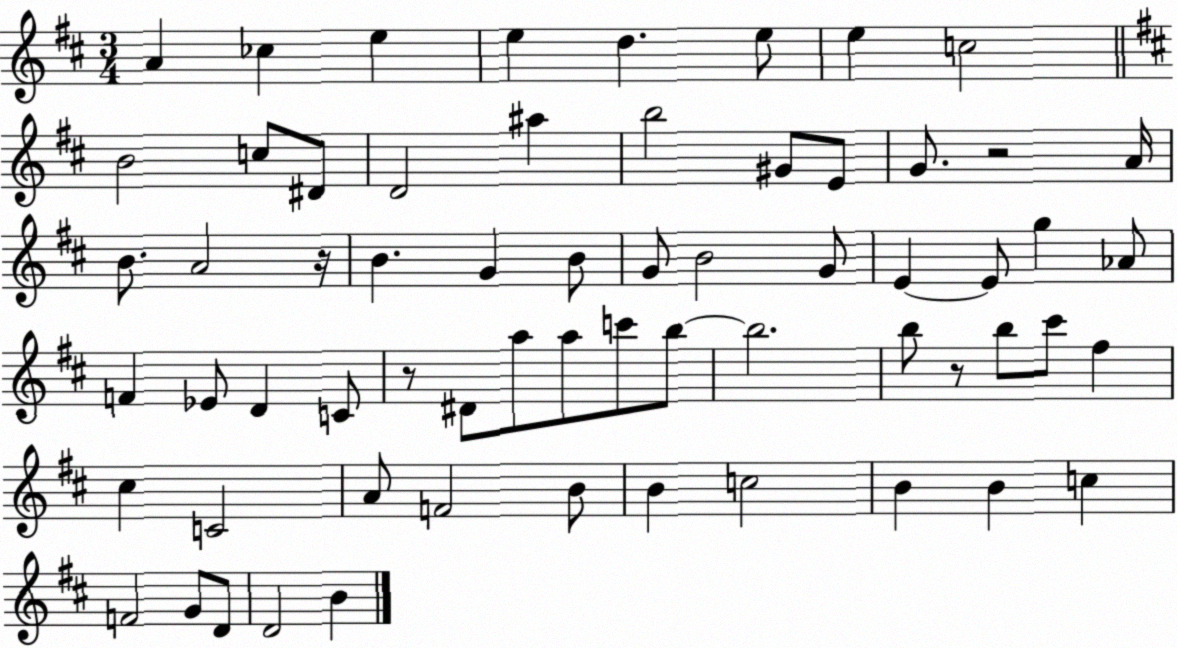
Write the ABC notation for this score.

X:1
T:
M:3/4
L:1/8
K:D
A2 _c2 e2 | e2 d3 e | e2 =c4 ||
K:Bm
B4 =c ^D | D4 ^a2 | b4 ^G E | G3/2 z4 A/2 |
B3/2 A4 z/2 | B3 G2 B | G B4 G | E2- E g2 _A |
=F2 _E D2 =C | z ^D a a =c' b- | b6 | b z b c' f2 |
c2 =C4 | A =F4 B | B2 =c4 | B2 B2 =c2 |
=F4 G D | D4 B2 |]